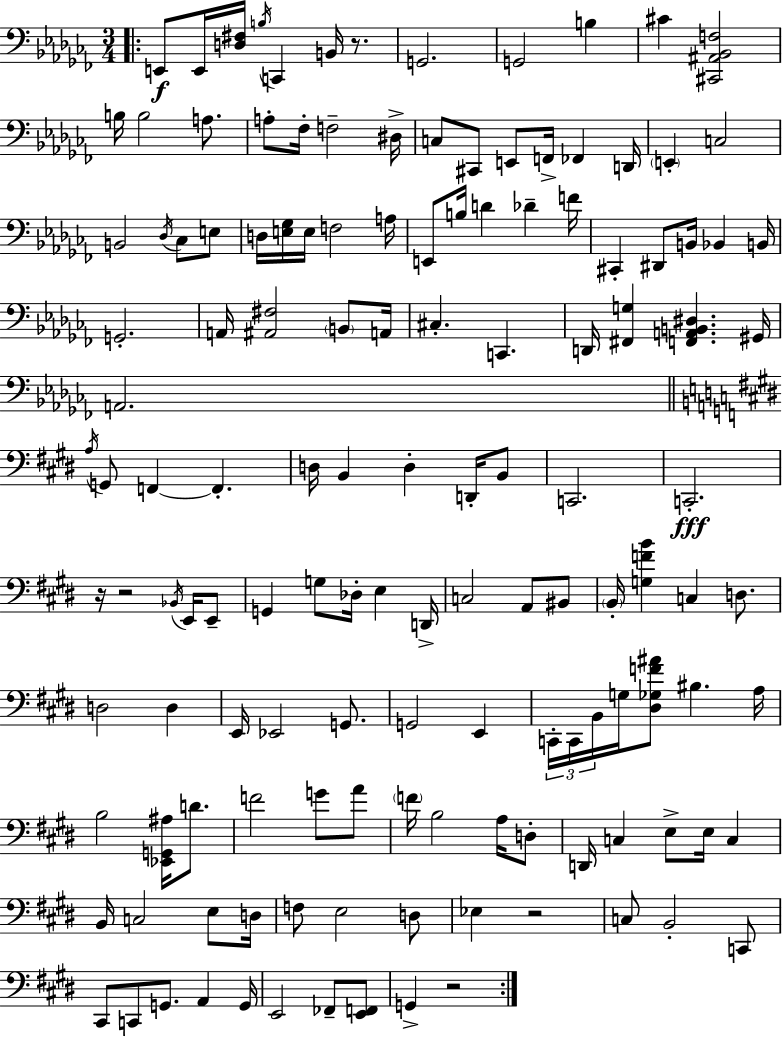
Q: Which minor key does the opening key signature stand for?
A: Ab minor